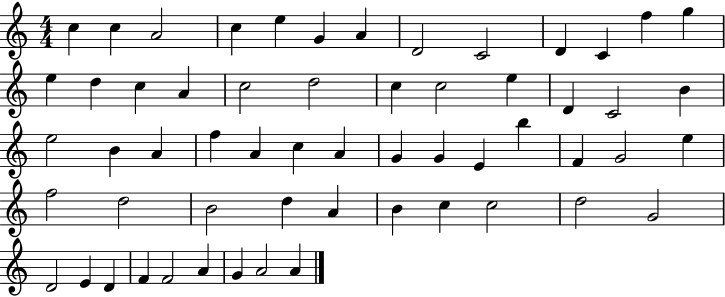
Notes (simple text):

C5/q C5/q A4/h C5/q E5/q G4/q A4/q D4/h C4/h D4/q C4/q F5/q G5/q E5/q D5/q C5/q A4/q C5/h D5/h C5/q C5/h E5/q D4/q C4/h B4/q E5/h B4/q A4/q F5/q A4/q C5/q A4/q G4/q G4/q E4/q B5/q F4/q G4/h E5/q F5/h D5/h B4/h D5/q A4/q B4/q C5/q C5/h D5/h G4/h D4/h E4/q D4/q F4/q F4/h A4/q G4/q A4/h A4/q